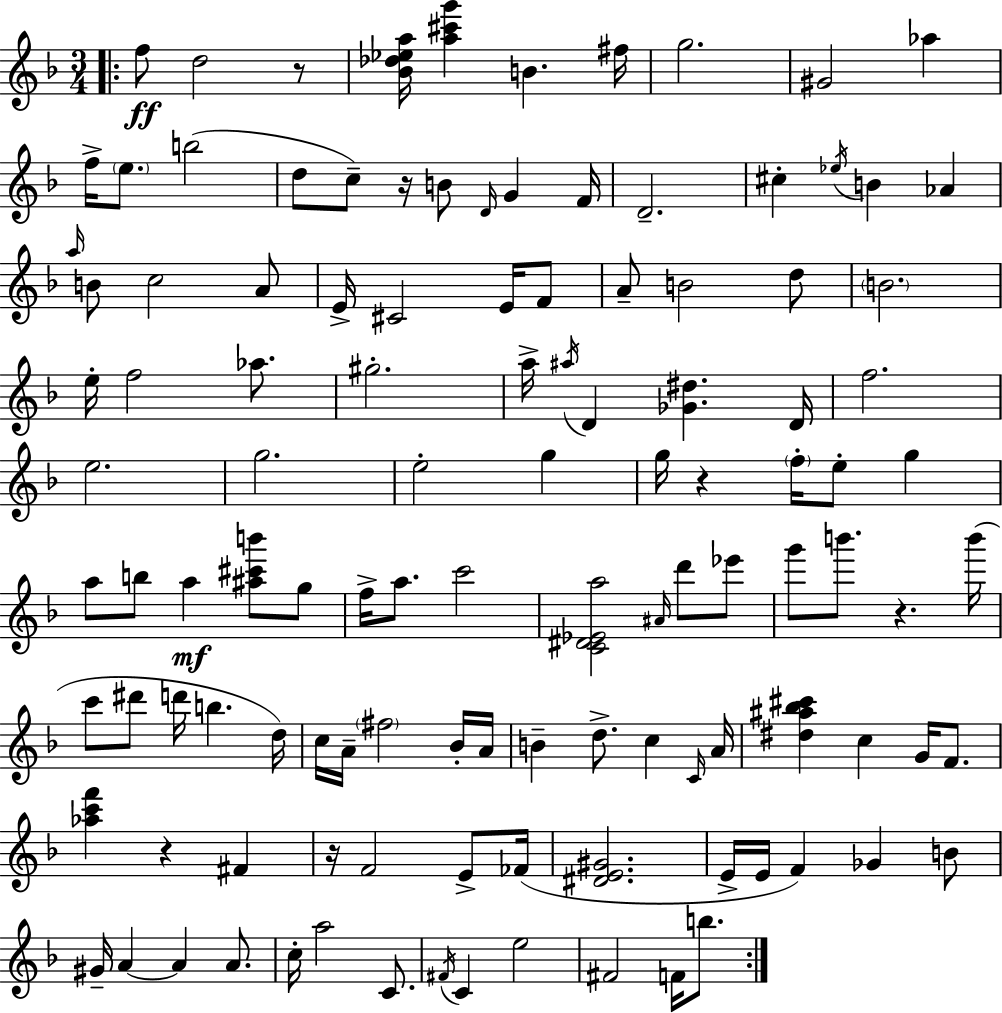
X:1
T:
M:3/4
L:1/8
K:F
|: !ff!f d4 z | [B_d_ea]/2 [a^c'g']2 =B3 ^f/2 | g6 | ^G4 _a2 |
!accent!f/2 e3/2 (=b4 | d !tenuto!c) z/2 =B {D/2} G2 F/2 | !tenuto!D6 | .^c2 {/_e/2} =B2 _A2 |
{a/2} =B c4 A | !accent!E/2 ^C4 E/2 F | !tenuto!A =B4 d | =B6 |
.e/2 f4 _a3/2 | .^g6 | !accent!a/2 {/^a/2} D2 [_G^d]3 =D/2 | f6 |
e6 | g6 | .e4 g2 | g/2 z2 .f/2 .e g2 |
a =b !mf!a2 [^a^c'=b'] g | !accent!f/2 a3/2 c'4 | [C^D_Ea]4 {^A/2} =d' _e' | g' =b'3/2 z3 (=b'/2 |
c' ^d' =d'/2 =b3 =d/2) | c/2 !tenuto!A/2 ^f4 .B/2 A/2 | !tenuto!=B2 !accent!d3/2 c2 {C/2} A/2 | [^d^ab^c']2 =c2 G/2 F3/2 |
[_ac'f']2 z2 ^F2 | z/2 F4 !accent!E (_F/2 | [^DE^G]6 | !accent!E/2 E/2 F2) _G2 =B |
!tenuto!^G/2 A2- A2 A3/2 | .c/2 a4 C3/2 | {/^F/2} C2 e4 | ^F4 =F/2 =b3/2 :|